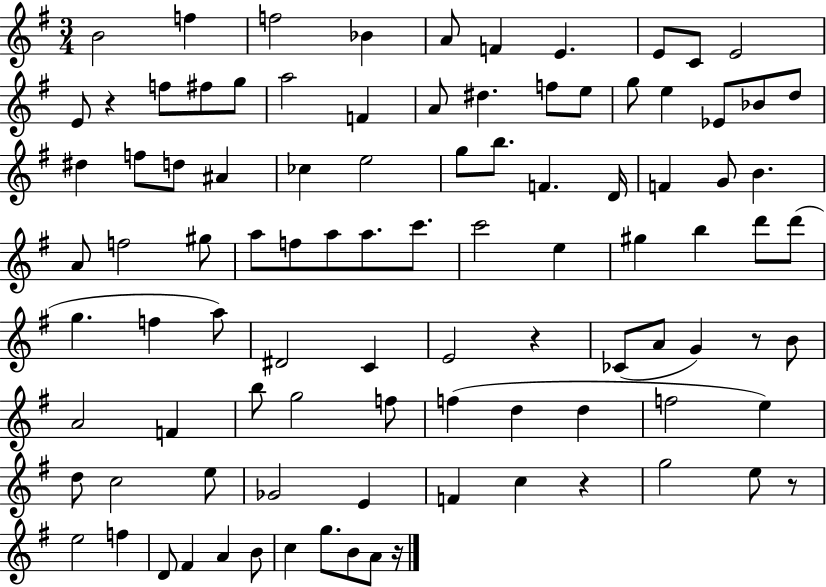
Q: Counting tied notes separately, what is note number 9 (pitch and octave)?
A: C4